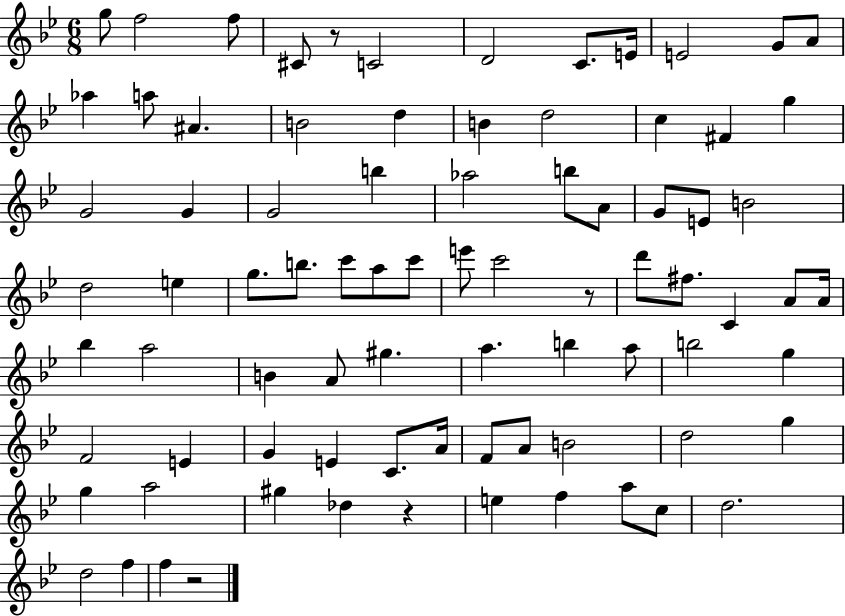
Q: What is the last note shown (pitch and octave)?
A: F5